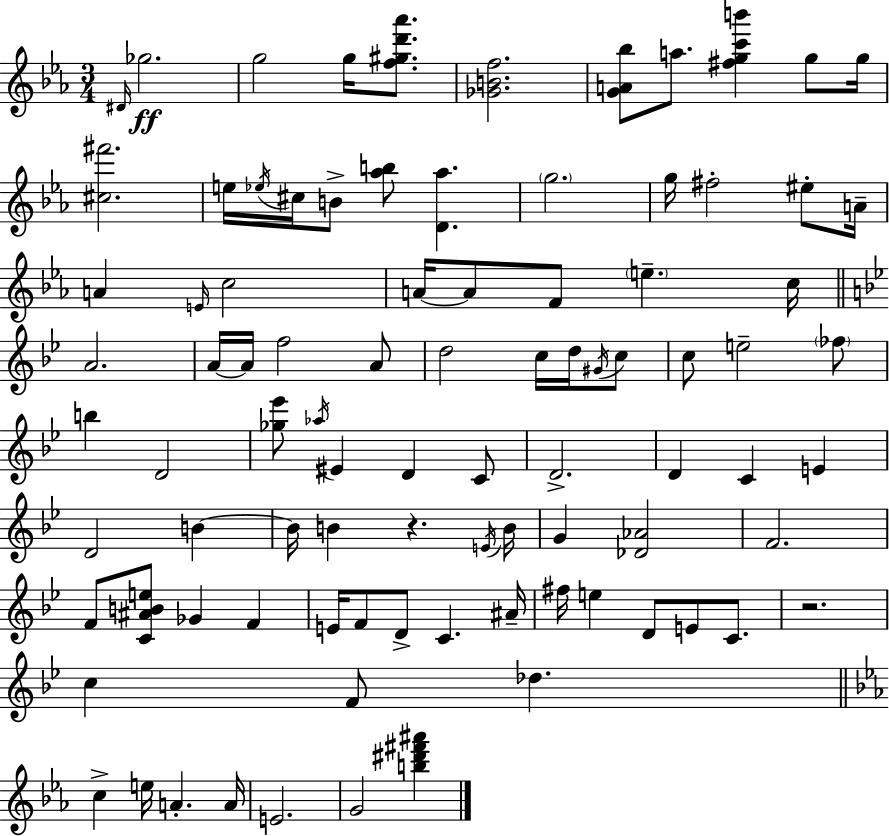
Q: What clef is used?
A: treble